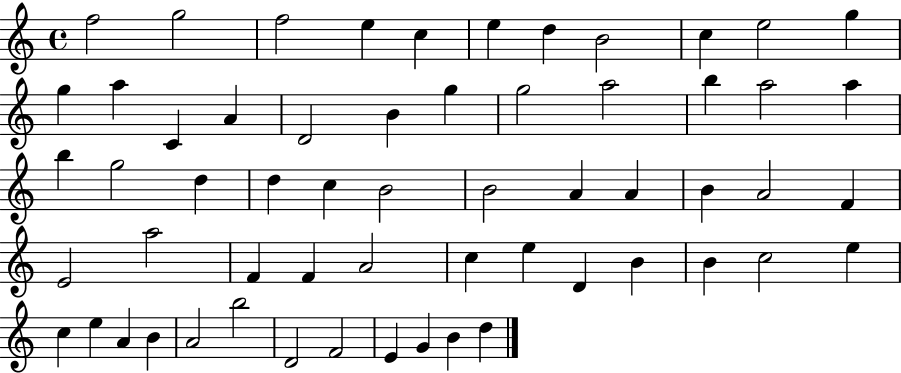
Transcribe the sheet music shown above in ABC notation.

X:1
T:
M:C
L:1/8
K:C
f4 g4 | f4 e2 c2 | e2 d2 B4 | c2 e4 g2 |
g2 a2 C2 A2 | D4 B2 g2 | g4 a4 | b2 a4 a2 |
b2 g4 d2 | d2 c2 B4 | B4 A2 A2 | B2 A4 F2 |
E4 a4 | F2 F2 A4 | c2 e2 D2 B2 | B2 c4 e2 |
c2 e2 A2 B2 | A4 b4 | D4 F4 | E2 G2 B2 d2 |]